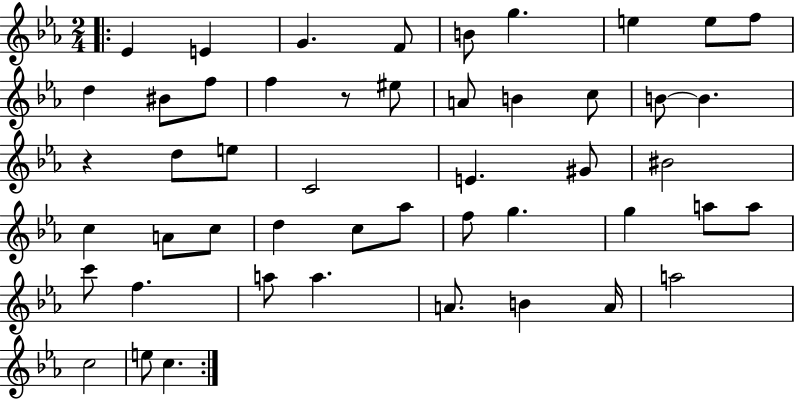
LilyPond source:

{
  \clef treble
  \numericTimeSignature
  \time 2/4
  \key ees \major
  \repeat volta 2 { \bar ".|:" ees'4 e'4 | g'4. f'8 | b'8 g''4. | e''4 e''8 f''8 | \break d''4 bis'8 f''8 | f''4 r8 eis''8 | a'8 b'4 c''8 | b'8~ b'4. | \break r4 d''8 e''8 | c'2 | e'4. gis'8 | bis'2 | \break c''4 a'8 c''8 | d''4 c''8 aes''8 | f''8 g''4. | g''4 a''8 a''8 | \break c'''8 f''4. | a''8 a''4. | a'8. b'4 a'16 | a''2 | \break c''2 | e''8 c''4. | }
}